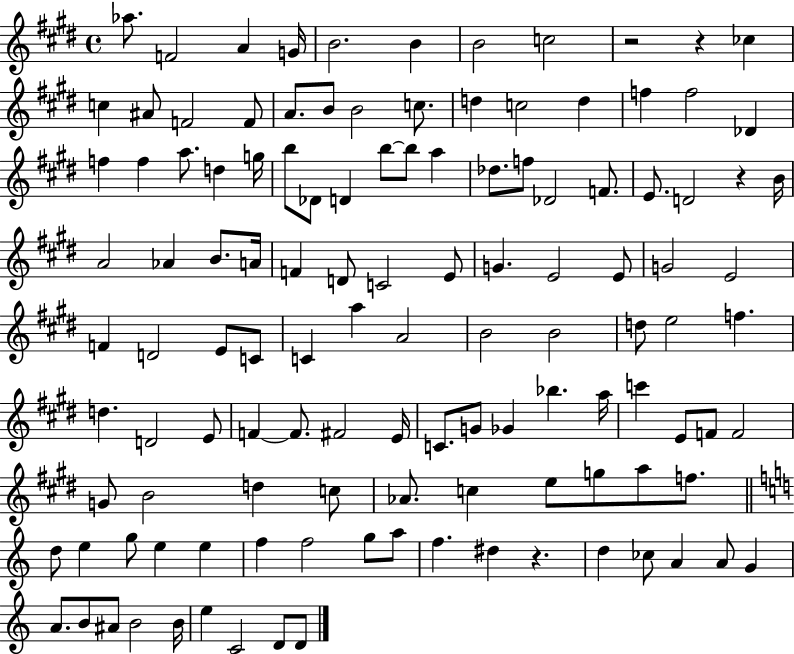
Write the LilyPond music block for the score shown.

{
  \clef treble
  \time 4/4
  \defaultTimeSignature
  \key e \major
  aes''8. f'2 a'4 g'16 | b'2. b'4 | b'2 c''2 | r2 r4 ces''4 | \break c''4 ais'8 f'2 f'8 | a'8. b'8 b'2 c''8. | d''4 c''2 d''4 | f''4 f''2 des'4 | \break f''4 f''4 a''8. d''4 g''16 | b''8 des'8 d'4 b''8~ b''8 a''4 | des''8. f''8 des'2 f'8. | e'8. d'2 r4 b'16 | \break a'2 aes'4 b'8. a'16 | f'4 d'8 c'2 e'8 | g'4. e'2 e'8 | g'2 e'2 | \break f'4 d'2 e'8 c'8 | c'4 a''4 a'2 | b'2 b'2 | d''8 e''2 f''4. | \break d''4. d'2 e'8 | f'4~ f'8. fis'2 e'16 | c'8. g'8 ges'4 bes''4. a''16 | c'''4 e'8 f'8 f'2 | \break g'8 b'2 d''4 c''8 | aes'8. c''4 e''8 g''8 a''8 f''8. | \bar "||" \break \key c \major d''8 e''4 g''8 e''4 e''4 | f''4 f''2 g''8 a''8 | f''4. dis''4 r4. | d''4 ces''8 a'4 a'8 g'4 | \break a'8. b'8 ais'8 b'2 b'16 | e''4 c'2 d'8 d'8 | \bar "|."
}